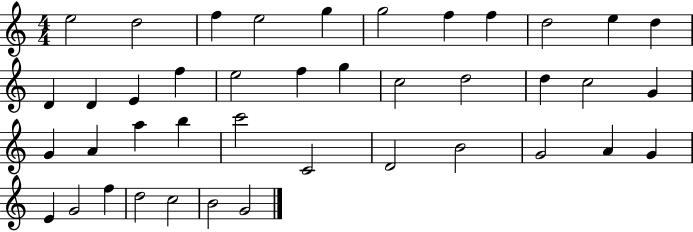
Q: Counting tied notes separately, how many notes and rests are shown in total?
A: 41